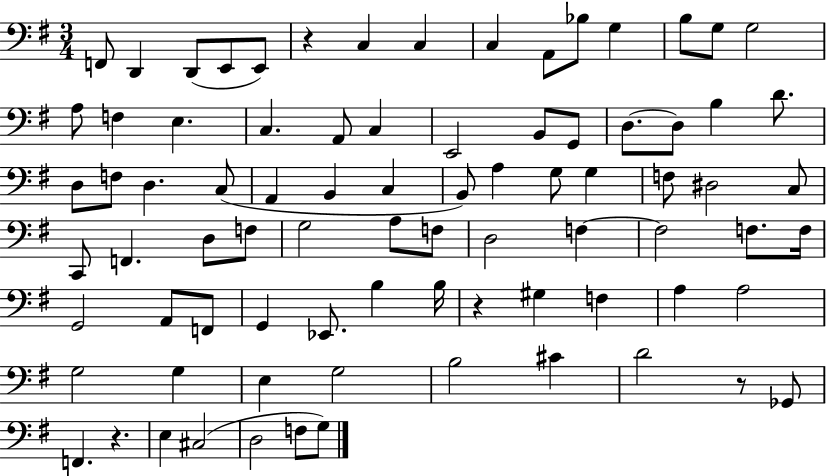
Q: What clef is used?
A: bass